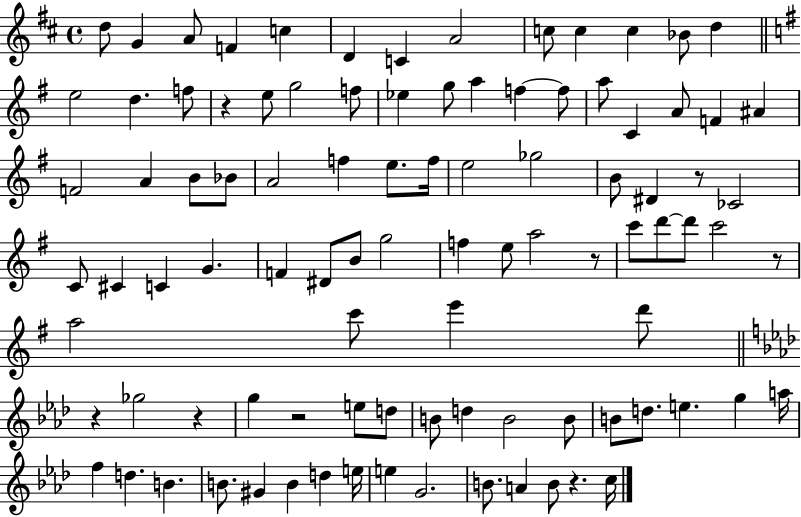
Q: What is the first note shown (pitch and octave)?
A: D5